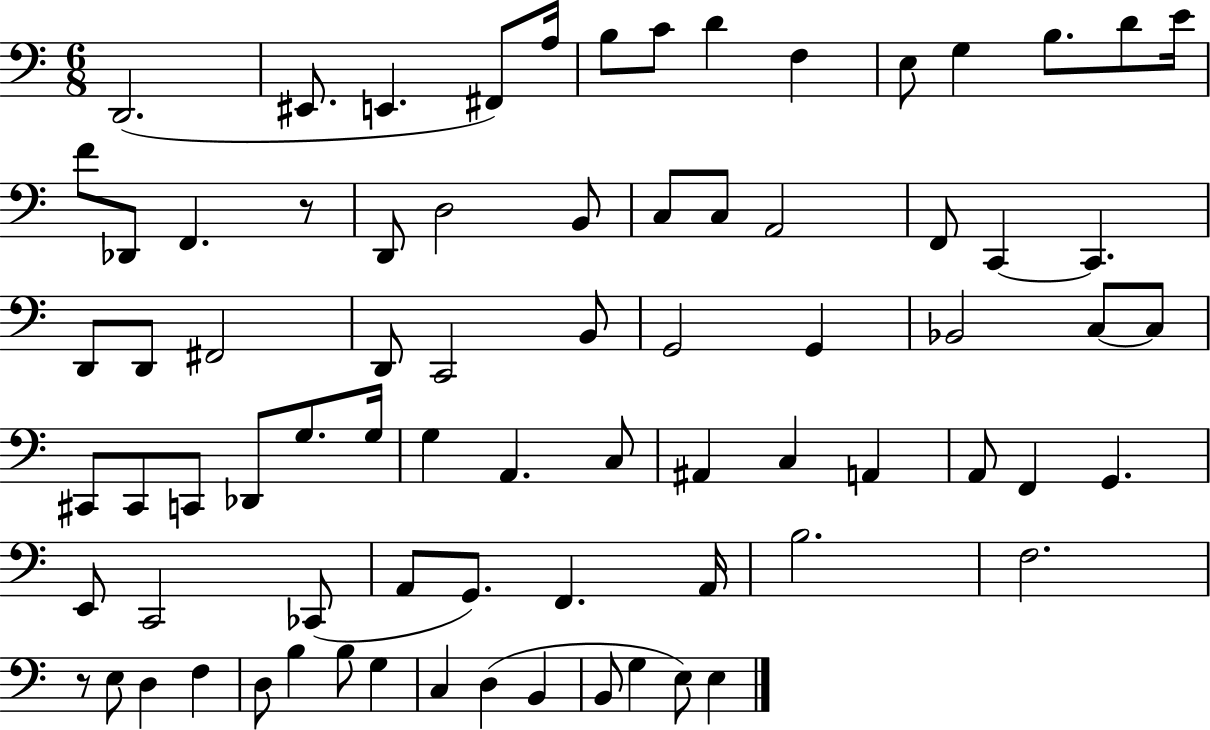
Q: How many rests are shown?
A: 2